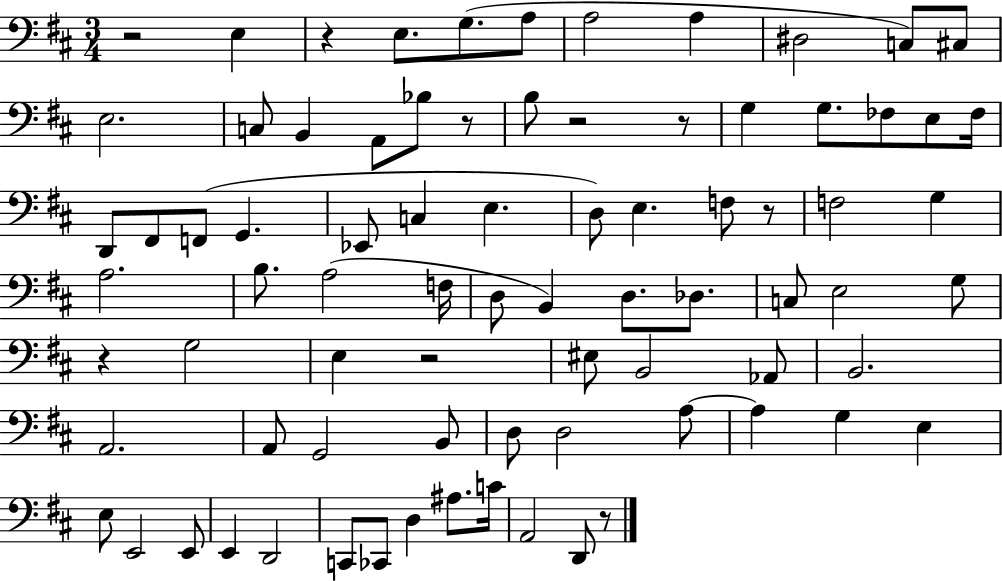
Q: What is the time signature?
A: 3/4